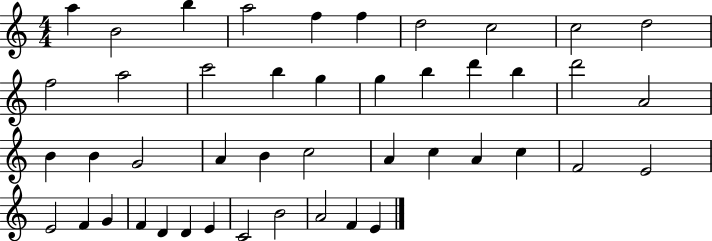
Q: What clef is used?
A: treble